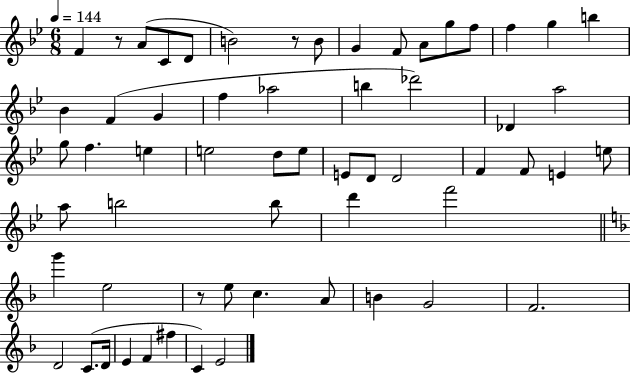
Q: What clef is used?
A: treble